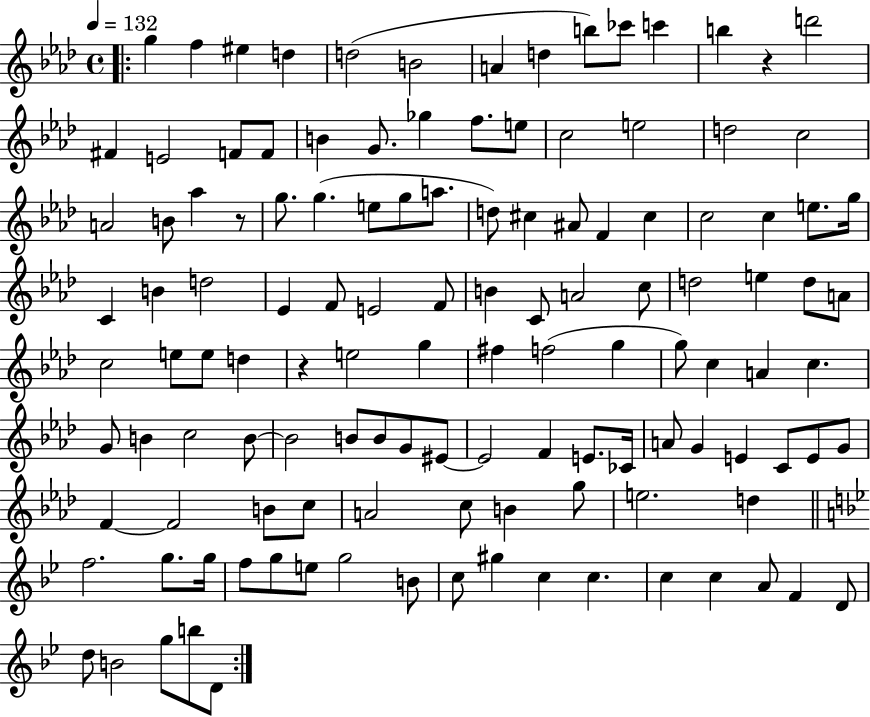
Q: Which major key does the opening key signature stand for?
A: Ab major